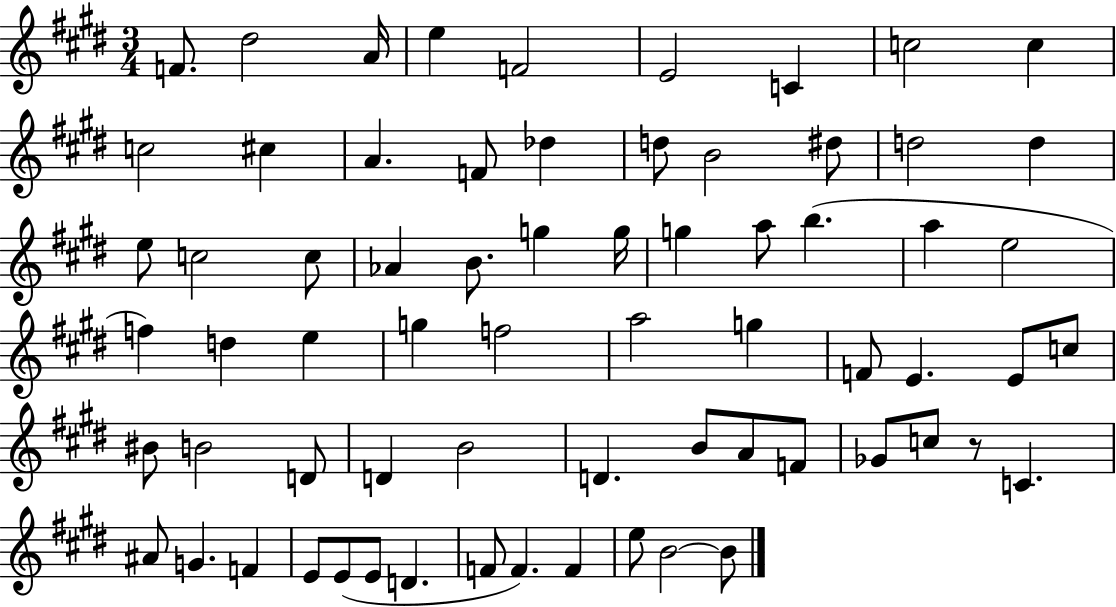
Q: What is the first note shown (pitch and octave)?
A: F4